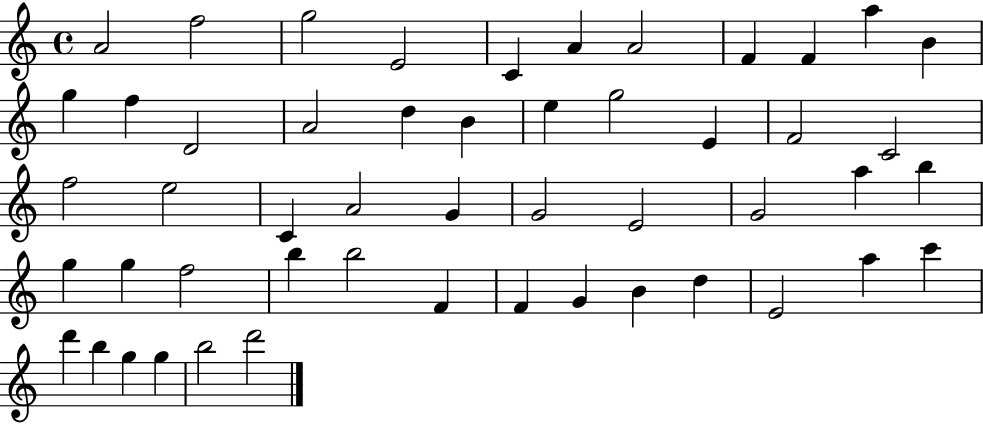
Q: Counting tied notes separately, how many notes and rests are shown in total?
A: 51